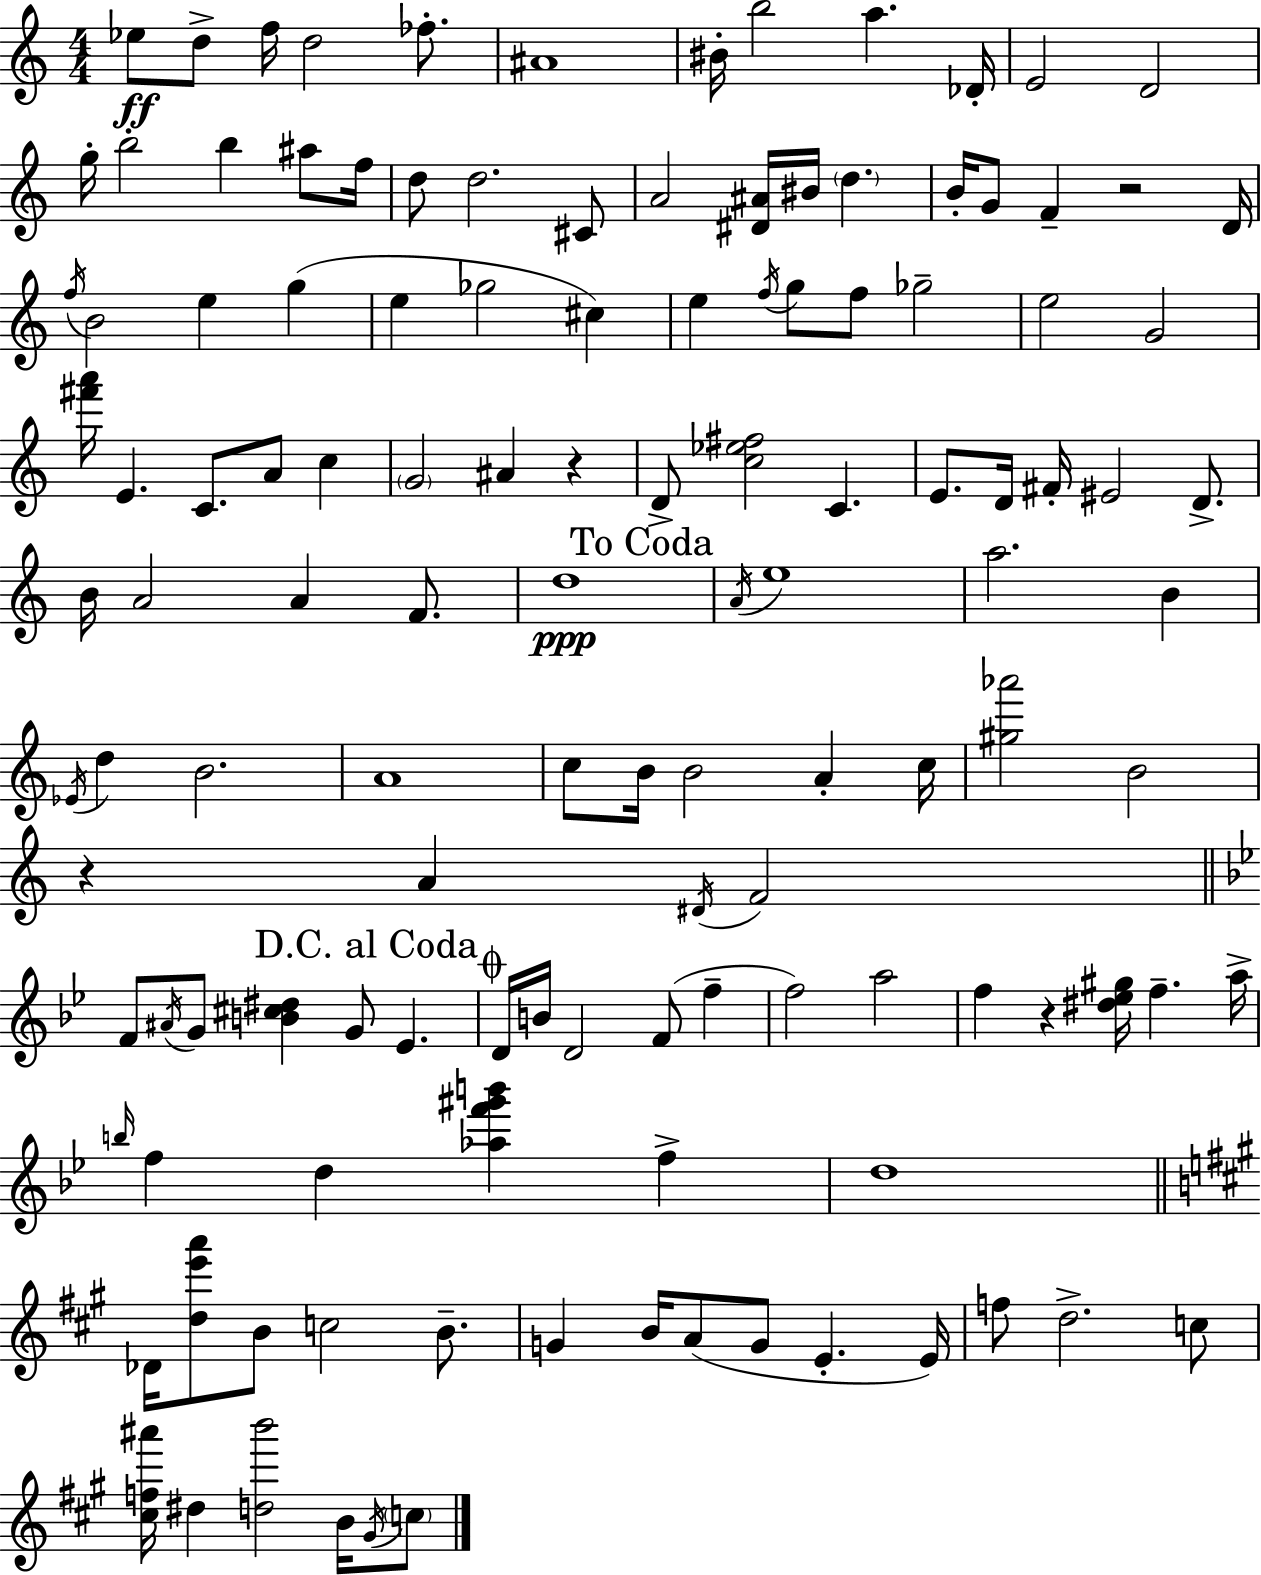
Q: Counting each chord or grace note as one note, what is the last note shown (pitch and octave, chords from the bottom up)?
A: C5